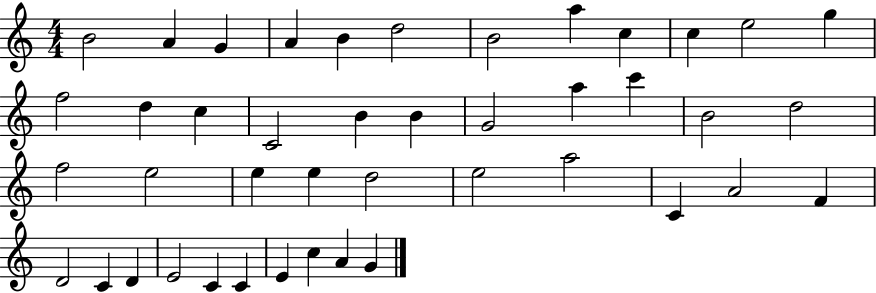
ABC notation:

X:1
T:
M:4/4
L:1/8
K:C
B4 A2 G2 | A2 B2 d4 | B4 a2 c2 | c2 e4 g2 |
f4 d2 c2 | C4 B2 B2 | G4 a2 c'2 | B4 d4 |
f4 e4 | e2 e2 d4 | e4 a4 | C2 A4 F2 |
D4 C2 D2 | E4 C2 C2 | E2 c2 A2 G2 |]